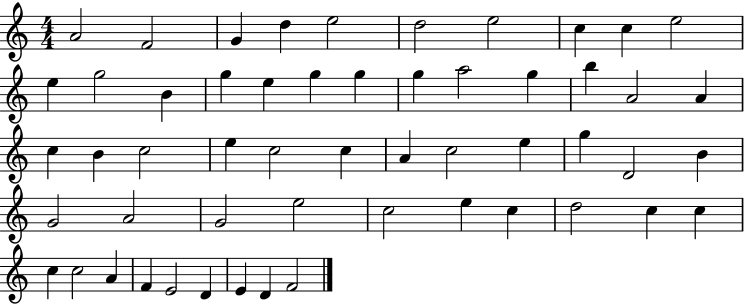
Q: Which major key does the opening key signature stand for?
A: C major